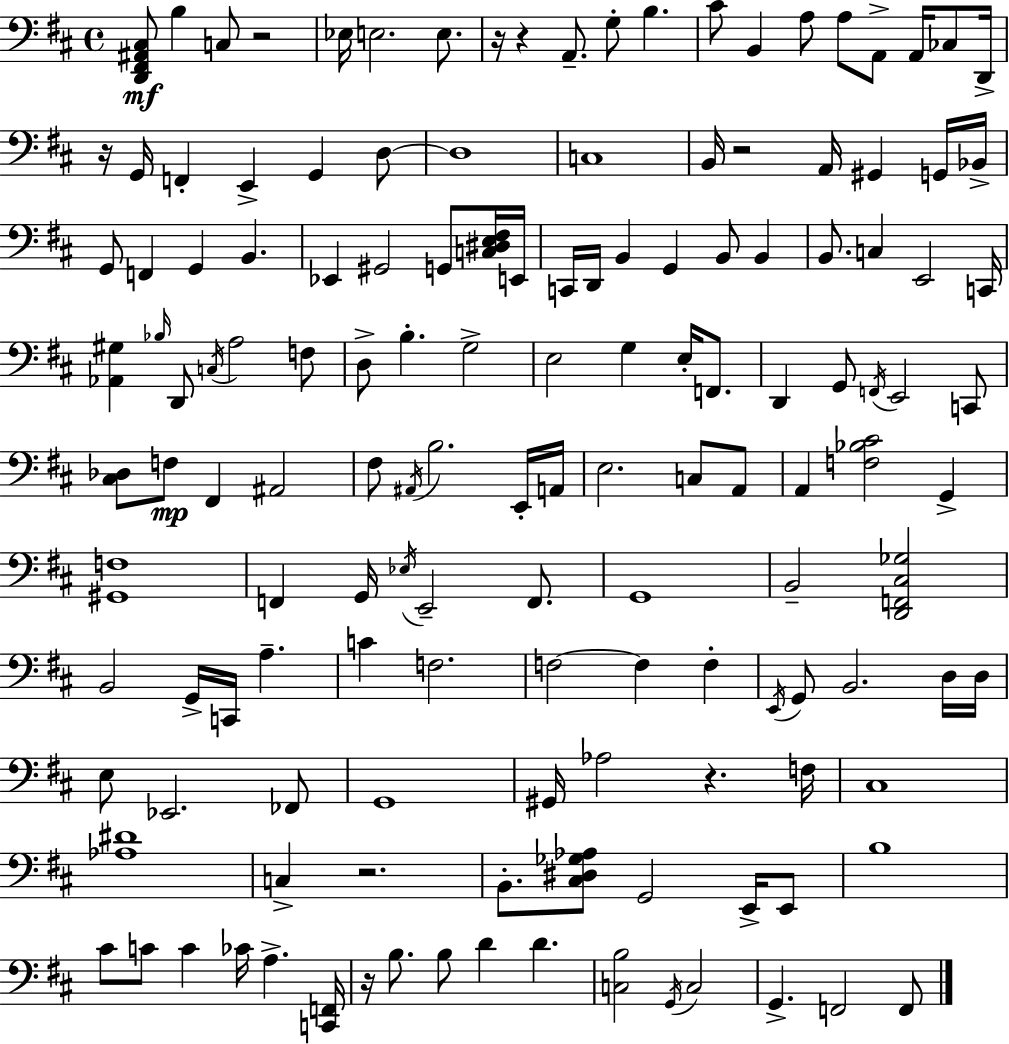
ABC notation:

X:1
T:
M:C
L:1/8
K:D clef=bass
!mf![D,,F,,^A,,C,] B,2 =C, z4 | _E,/2 =E,6 =E,3/2 | z/2 z2 !tenuto!A,,3/2 .G, B,3 | C B,,2 A, A, !accent!A,, A,,/2 _C, !accent!D,,/2 |
z/2 G,,/2 .=F,,2 !accent!E,,2 G,,2 D,- | D,8 | =C,8 | B,,/2 z4 A,,/2 ^G,,2 =G,,/2 !accent!_B,,/2 |
G,, =F,,2 G,,2 B,,3 | _E,,2 ^G,,4 =G,, [=C,^D,=E,F,]/2 =E,,/2 | =C,,/2 D,,/2 B,,2 G,,2 B,, B,,2 | B,,3/2 =C,2 E,,4 =C,,/2 |
[_A,,^G,]2 {_B,/2} D,, {/=C,/2} =A,4 =F, | !accent!D, .B,3 !accent!G,4 | E,4 G,2 .E,/2 =F,,3/2 | D,,2 G,, {/=F,,/2} E,,4 =C,, |
[C,_D,] !mp!=F, ^F,,2 ^A,,4 | F, {/^A,,/2} B,6 .E,,/2 =A,,/2 | E,6 =C, A,, | A,,2 [=F,_B,C]4 !accent!G,,2 |
[^G,,=F,]8 | =F,,2 G,,/2 {/_E,/2} !tenuto!=E,,4 =F,,3/2 | G,,8 | !tenuto!B,,4 [D,,=F,,C,_G,]4 |
B,,4 !accent!G,,/2 =C,,/2 !tenuto!A,3 | =C2 =F,6 | =F,4- =F,2 .=F,2 | {/E,,/2} G,, B,,6 D,/2 D,/2 |
E, _E,,6 _F,, | G,,8 | ^G,,/2 _A,4 z3 =F,/2 | C,8 |
[_A,^D]8 | !accent!=C,2 z6 | .B,,3/2 [C,^D,_G,_A,] =G,,4 !accent!E,,/2 E,, | B,8 |
C =C =C2 _C/2 !accent!A,3 [=C,,=F,,]/2 | z/2 B,3/2 B, D2 D3 | [=C,B,]4 {/G,,/2} =C,4 | !accent!G,,3 =F,,4 =F,, |]